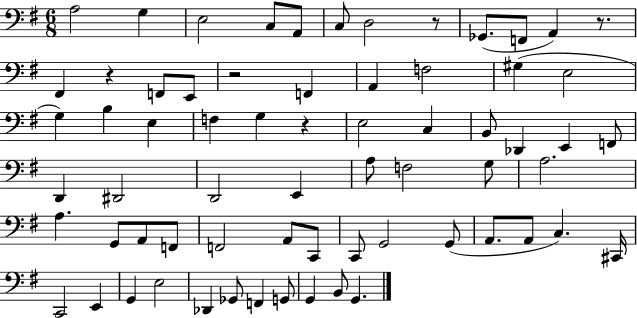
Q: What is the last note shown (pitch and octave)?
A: G2